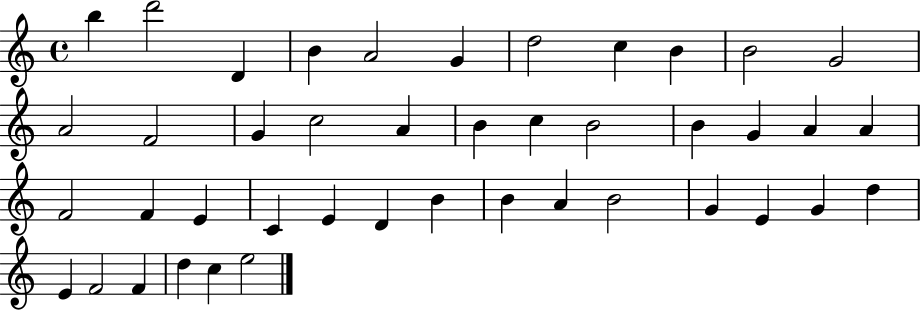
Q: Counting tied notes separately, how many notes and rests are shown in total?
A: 43